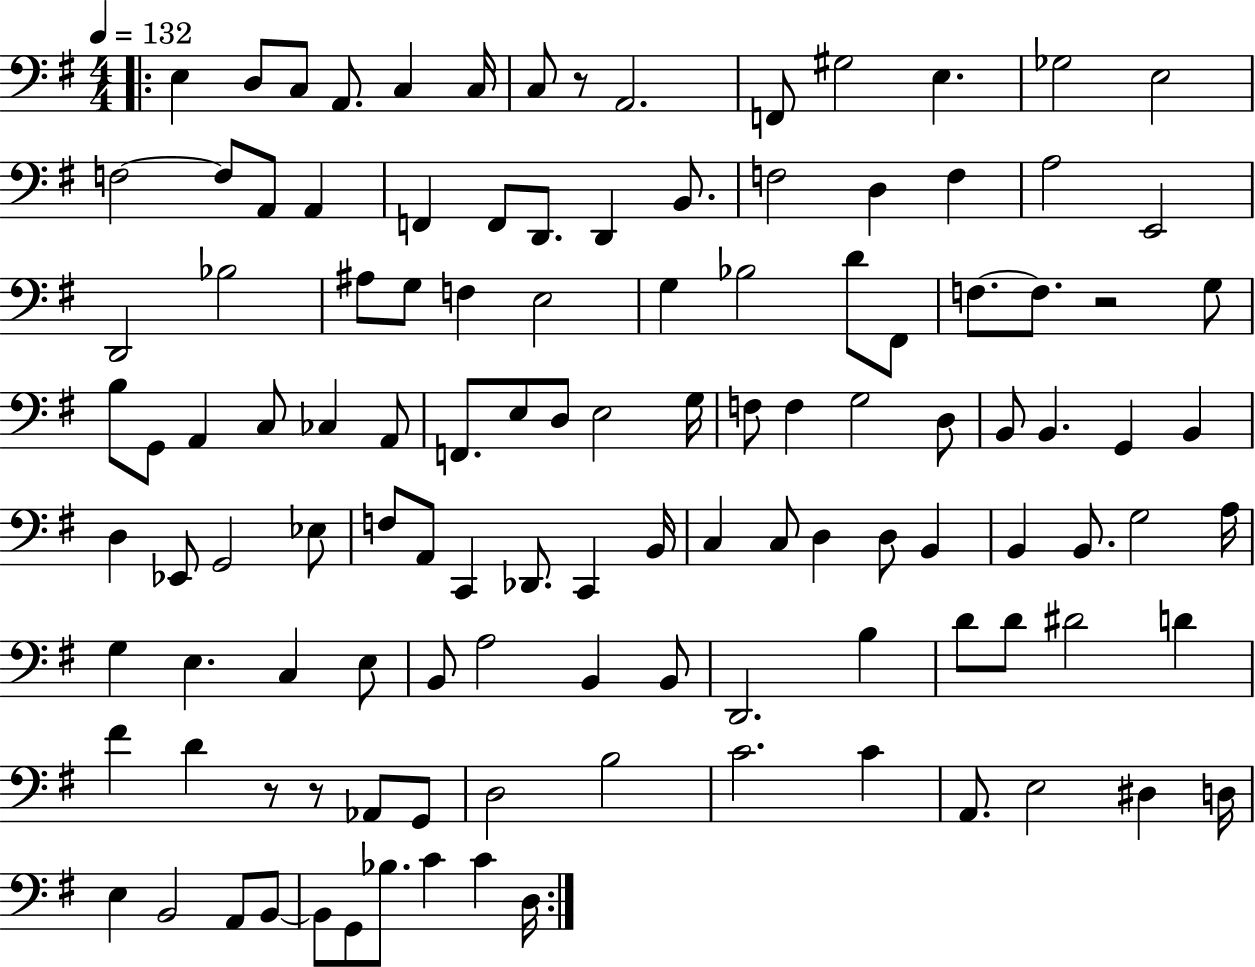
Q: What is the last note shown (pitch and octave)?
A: D3